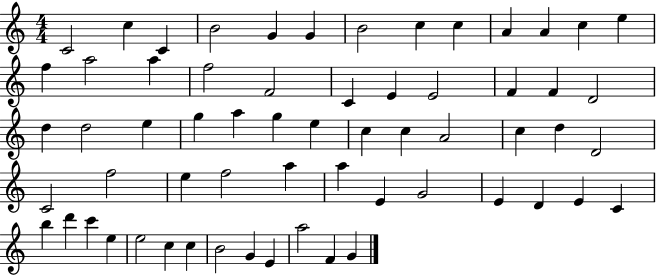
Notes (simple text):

C4/h C5/q C4/q B4/h G4/q G4/q B4/h C5/q C5/q A4/q A4/q C5/q E5/q F5/q A5/h A5/q F5/h F4/h C4/q E4/q E4/h F4/q F4/q D4/h D5/q D5/h E5/q G5/q A5/q G5/q E5/q C5/q C5/q A4/h C5/q D5/q D4/h C4/h F5/h E5/q F5/h A5/q A5/q E4/q G4/h E4/q D4/q E4/q C4/q B5/q D6/q C6/q E5/q E5/h C5/q C5/q B4/h G4/q E4/q A5/h F4/q G4/q